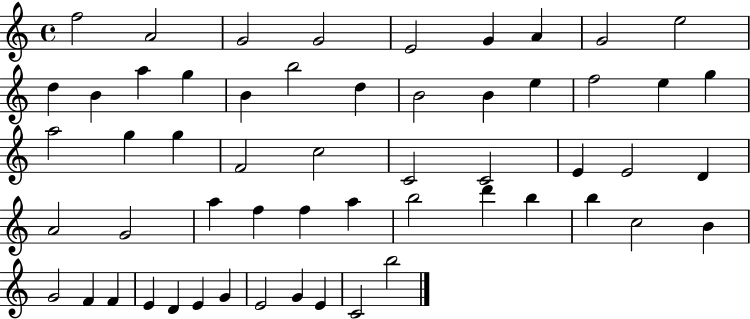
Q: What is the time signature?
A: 4/4